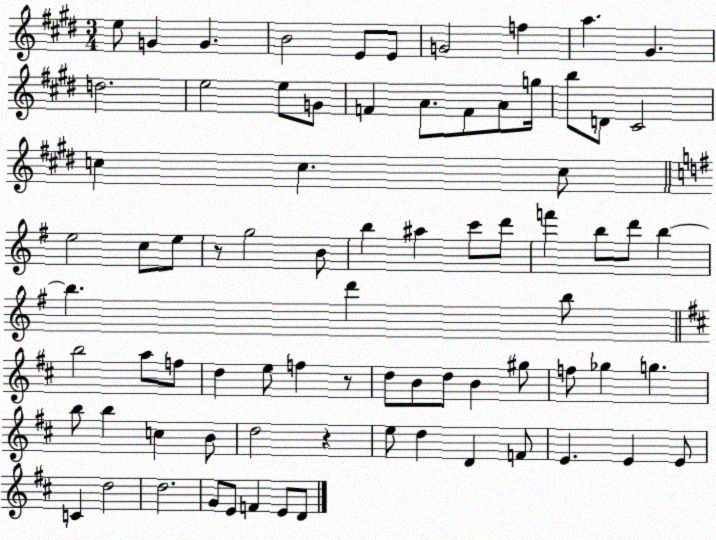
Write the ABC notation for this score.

X:1
T:
M:3/4
L:1/8
K:E
e =G2 =G3 | B4 E E | =G4 =f2 | a3 G3 |
=d6 | e4 e =G | =F2 A3/2 =F A =g/2 | b =D C4 |
=c2 =c3 =c ||
K:G
e4 c e | z g4 B | b2 ^a2 c' d' | =f'2 b d' b2- |
b3 d'2 b ||
K:D
b4 a =f | d2 e =f2 z | d B d B2 ^g | =f _g2 =g3 |
b b2 =c2 B | d4 z2 | e d2 D2 =F | E3 E2 E |
=C2 d4 | d6 | G E =F2 E D |]